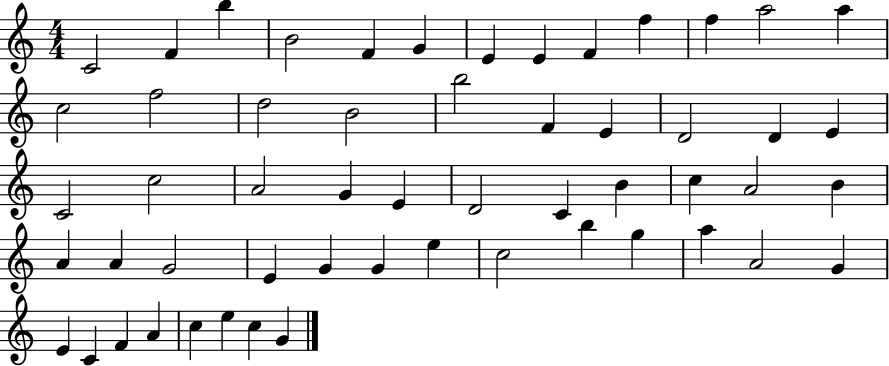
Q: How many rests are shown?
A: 0